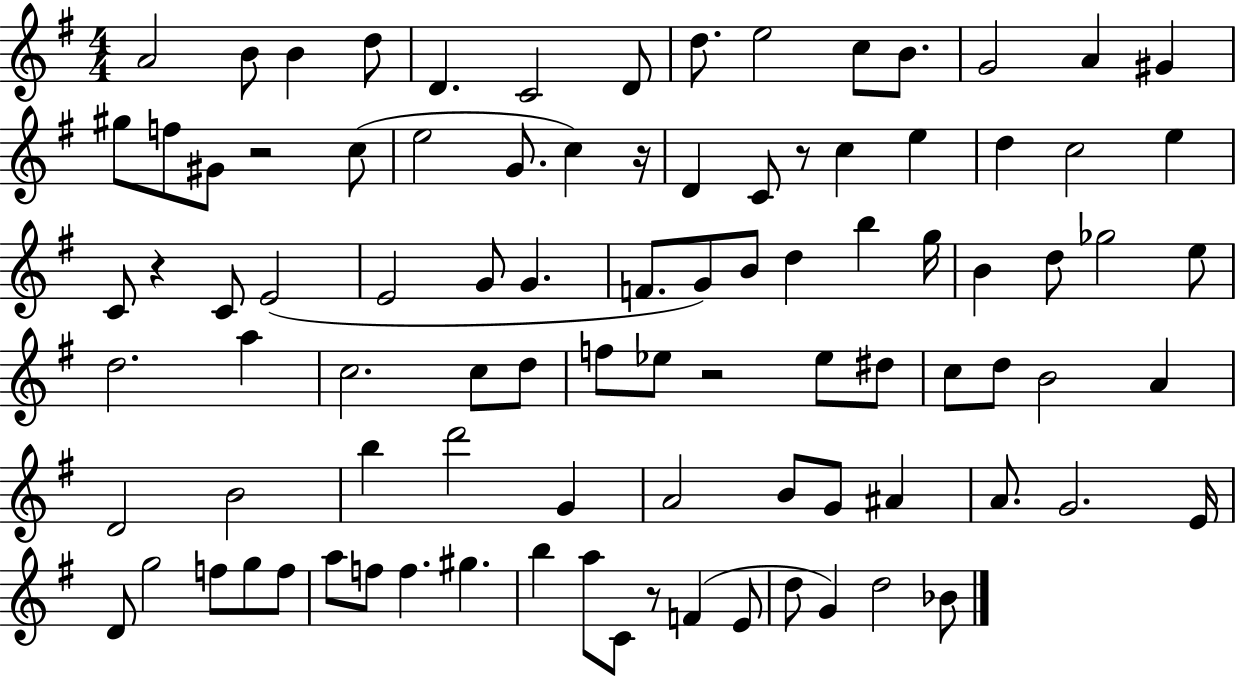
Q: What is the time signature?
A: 4/4